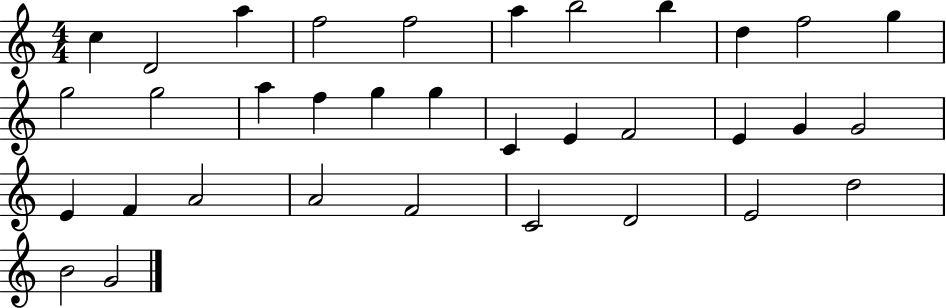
X:1
T:
M:4/4
L:1/8
K:C
c2 D4 a2 | f4 f4 | a2 b4 b2 | d2 f4 g2 |
g4 g4 | a2 f2 g2 g2 | C2 E2 F4 | E2 G2 G4 |
E2 F2 A4 | A4 F4 | C4 D4 | E4 d4 |
B4 G4 |]